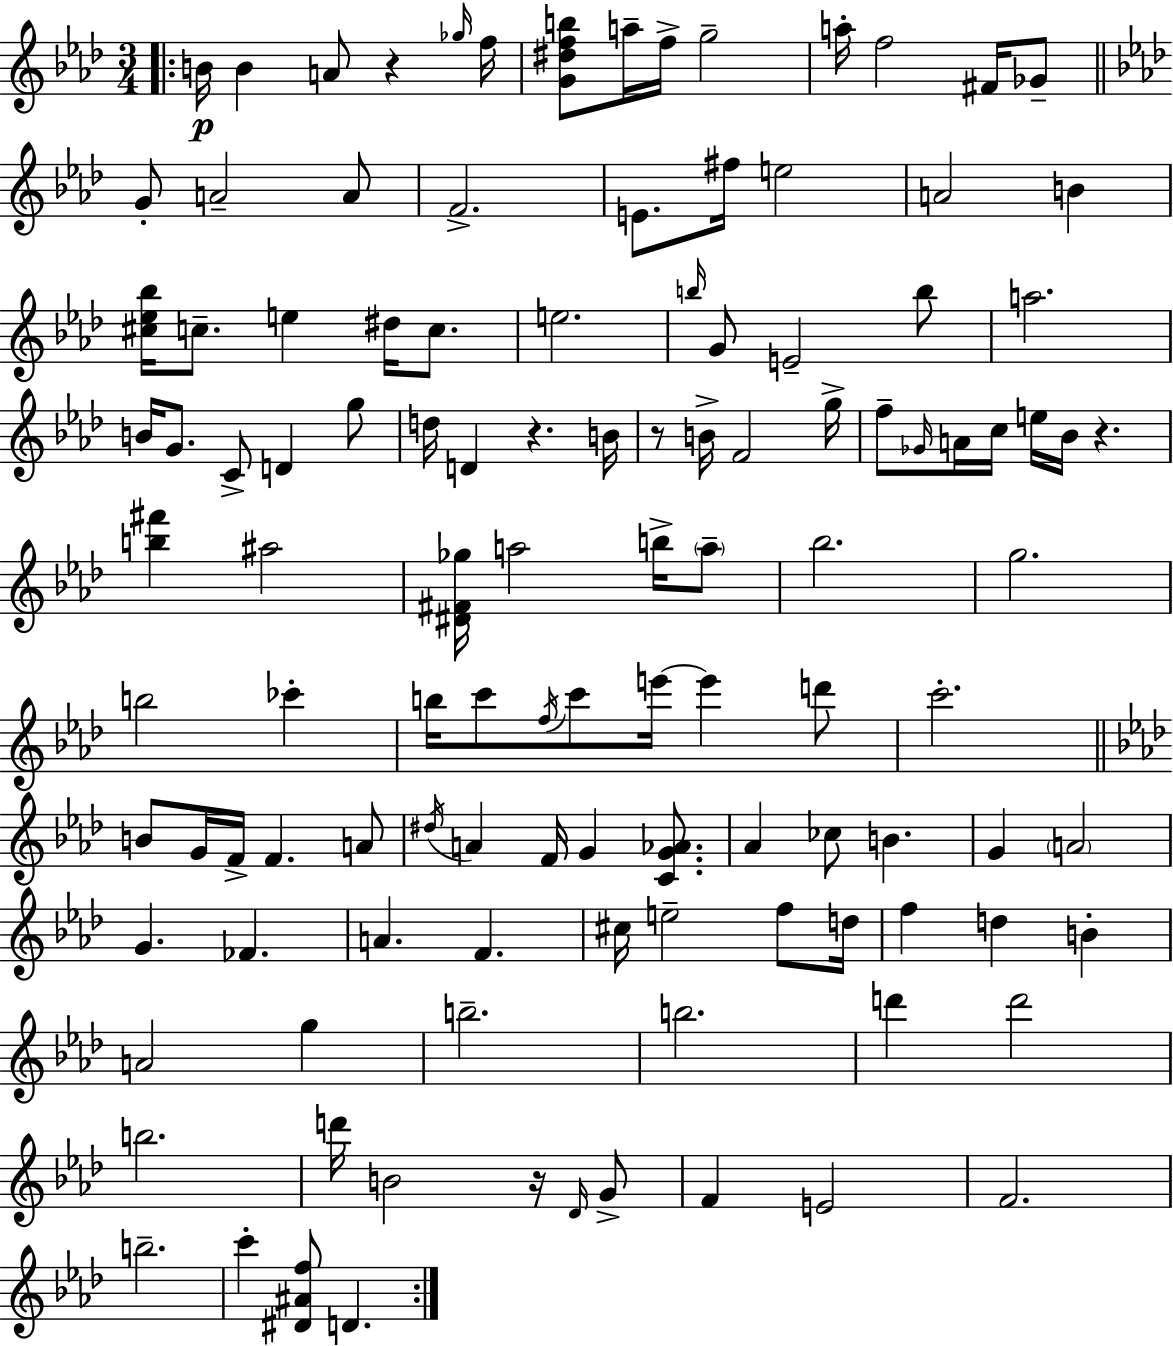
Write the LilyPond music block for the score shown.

{
  \clef treble
  \numericTimeSignature
  \time 3/4
  \key aes \major
  \repeat volta 2 { \bar ".|:" b'16\p b'4 a'8 r4 \grace { ges''16 } f''16 | <g' dis'' f'' b''>8 a''16-- f''16-> g''2-- | a''16-. f''2 fis'16 ges'8-- | \bar "||" \break \key aes \major g'8-. a'2-- a'8 | f'2.-> | e'8. fis''16 e''2 | a'2 b'4 | \break <cis'' ees'' bes''>16 c''8.-- e''4 dis''16 c''8. | e''2. | \grace { b''16 } g'8 e'2-- b''8 | a''2. | \break b'16 g'8. c'8-> d'4 g''8 | d''16 d'4 r4. b'16 | r8 b'16-> f'2 g''16-> | f''8-- \grace { ges'16 } a'16 c''16 e''16 bes'16 r4. | \break <b'' fis'''>4 ais''2 | <dis' fis' ges''>16 a''2 b''16-> \parenthesize a''8-- | bes''2. | g''2. | \break b''2 ces'''4-. | b''16 c'''8 \acciaccatura { f''16 } c'''8 e'''16~ e'''4 d'''8 | c'''2.-. | \bar "||" \break \key aes \major b'8 g'16 f'16-> f'4. a'8 | \acciaccatura { dis''16 } a'4 f'16 g'4 <c' g' aes'>8. | aes'4 ces''8 b'4. | g'4 \parenthesize a'2 | \break g'4. fes'4. | a'4. f'4. | cis''16 e''2-- f''8 d''16 | f''4 d''4 b'4-. | \break a'2 g''4 | b''2.-- | b''2. | d'''4 d'''2 | \break b''2. | d'''16 b'2 r16 \grace { des'16 } g'8-> | f'4 e'2 | f'2. | \break b''2.-- | c'''4-. <dis' ais' f''>8 d'4. | }
}